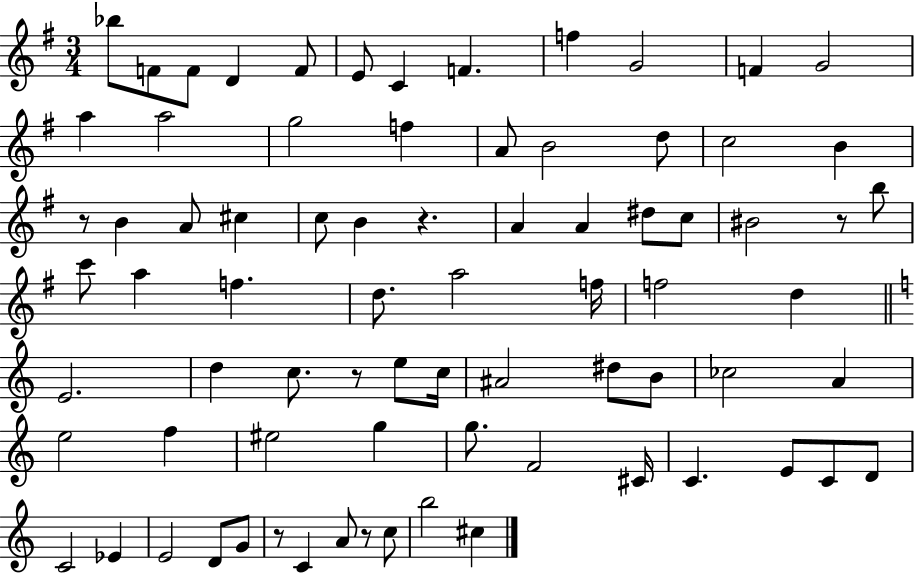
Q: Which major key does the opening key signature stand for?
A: G major